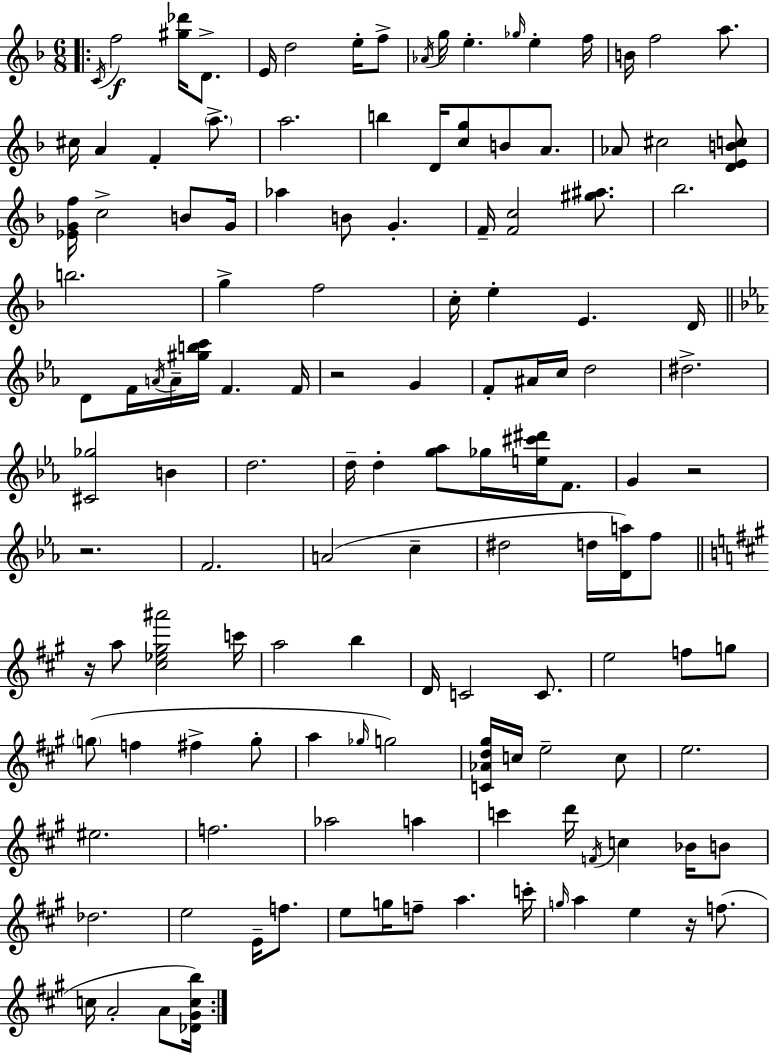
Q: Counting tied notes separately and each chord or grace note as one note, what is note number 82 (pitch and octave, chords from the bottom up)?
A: A5